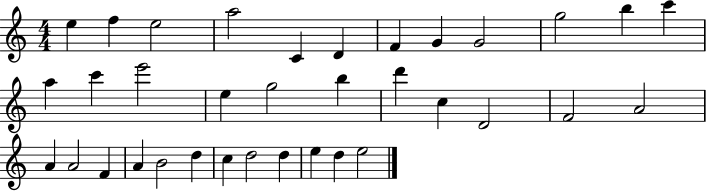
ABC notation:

X:1
T:
M:4/4
L:1/8
K:C
e2 f2 e4 | a4 C2 D2 | F2 G2 G4 | g4 b2 c'2 |
a2 c'2 e'4 | e2 g4 b2 | d'2 c2 D4 | F4 A4 |
A2 A4 F2 | A2 B4 d2 | c2 d4 d2 | e2 d2 e4 |]